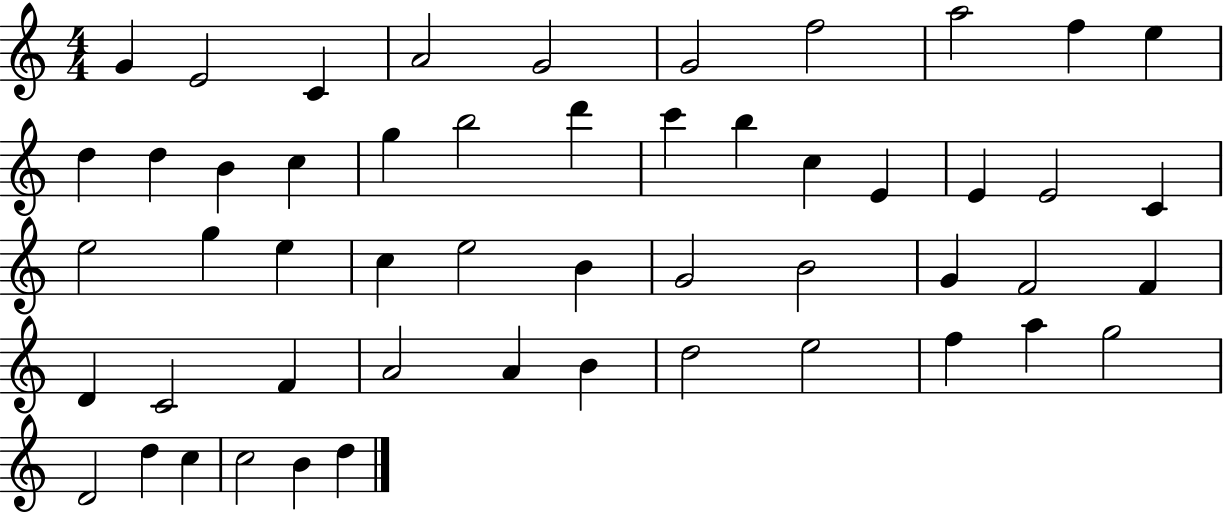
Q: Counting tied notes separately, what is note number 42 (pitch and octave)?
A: D5